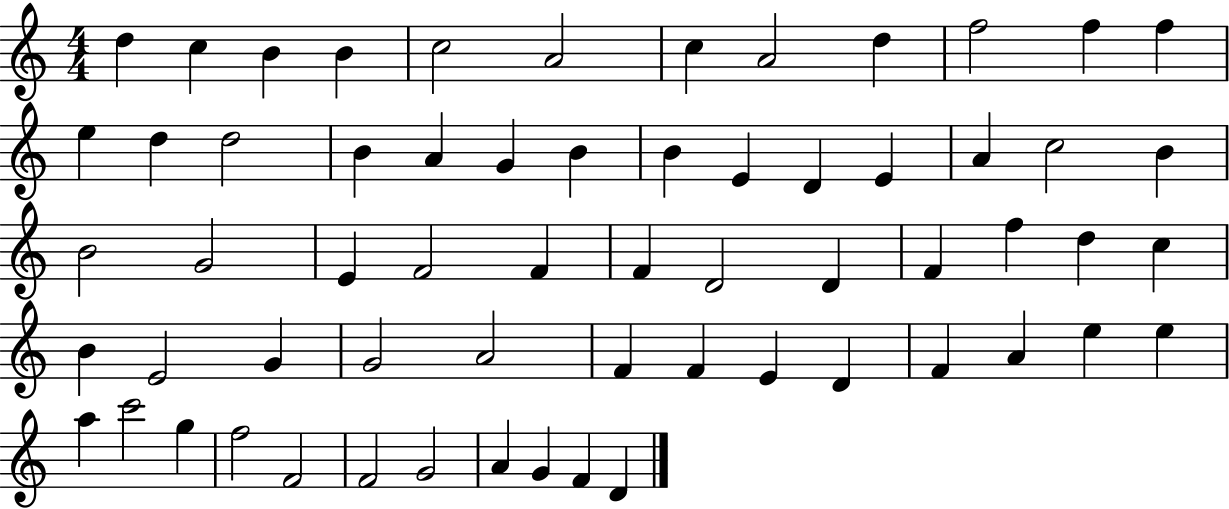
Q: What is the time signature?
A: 4/4